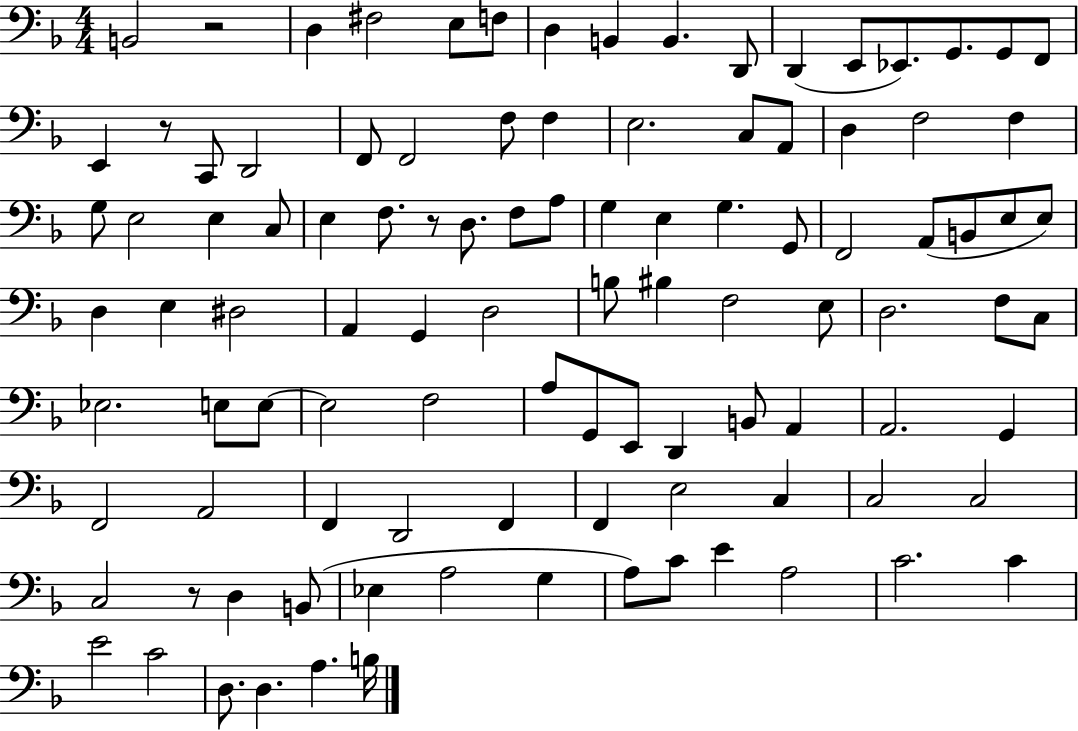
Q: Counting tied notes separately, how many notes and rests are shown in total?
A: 104